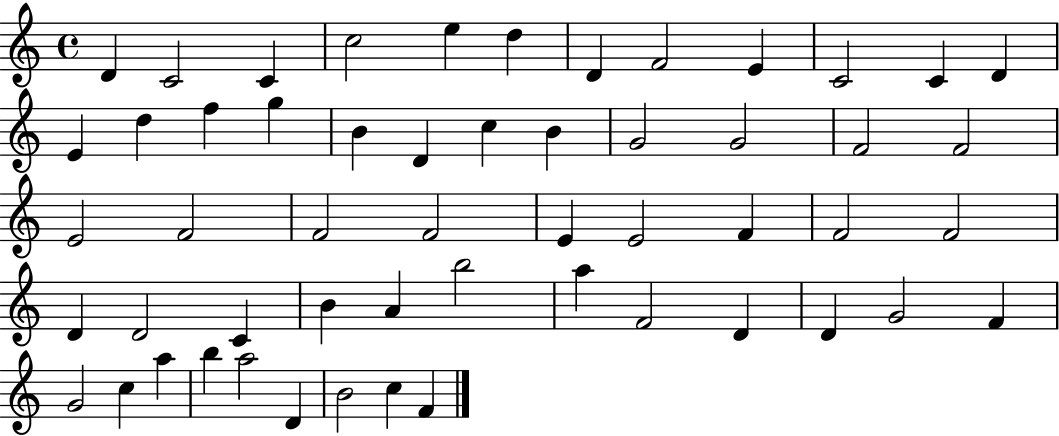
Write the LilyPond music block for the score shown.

{
  \clef treble
  \time 4/4
  \defaultTimeSignature
  \key c \major
  d'4 c'2 c'4 | c''2 e''4 d''4 | d'4 f'2 e'4 | c'2 c'4 d'4 | \break e'4 d''4 f''4 g''4 | b'4 d'4 c''4 b'4 | g'2 g'2 | f'2 f'2 | \break e'2 f'2 | f'2 f'2 | e'4 e'2 f'4 | f'2 f'2 | \break d'4 d'2 c'4 | b'4 a'4 b''2 | a''4 f'2 d'4 | d'4 g'2 f'4 | \break g'2 c''4 a''4 | b''4 a''2 d'4 | b'2 c''4 f'4 | \bar "|."
}